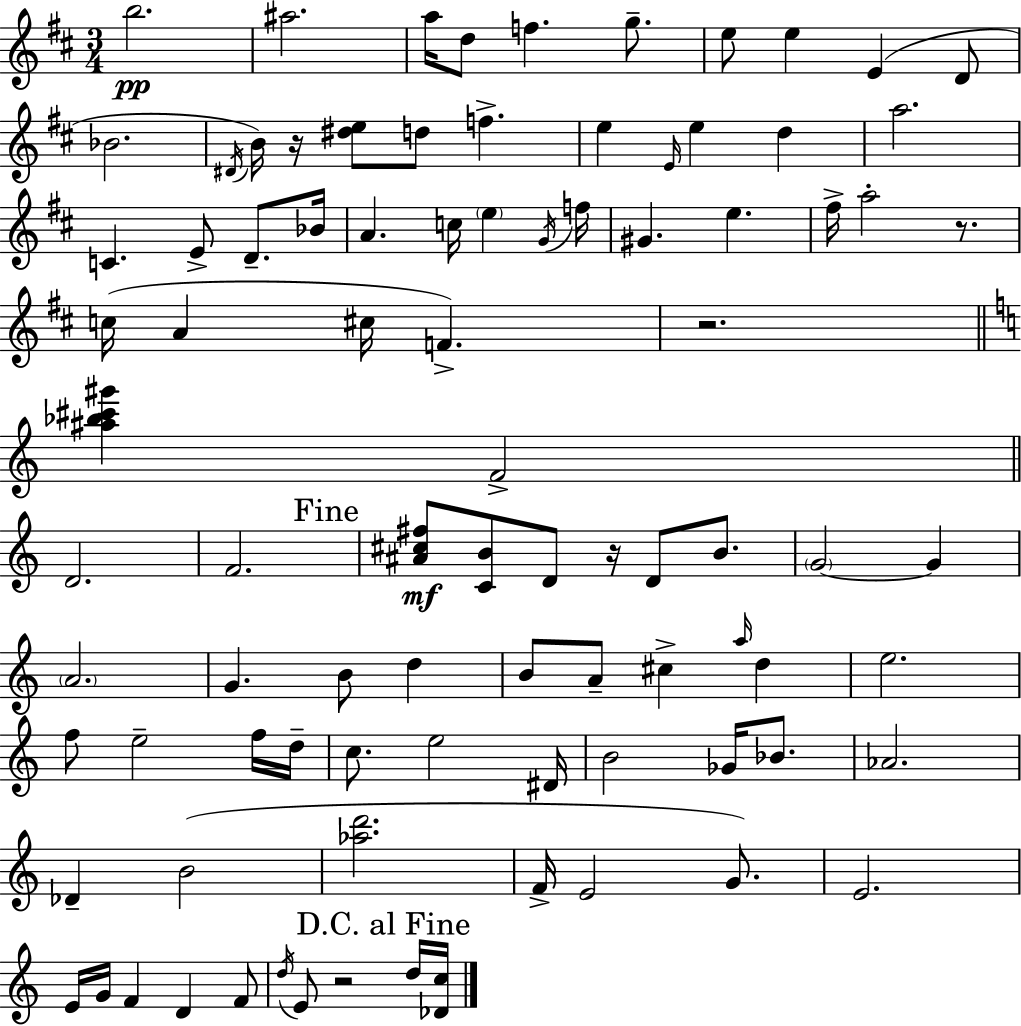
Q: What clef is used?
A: treble